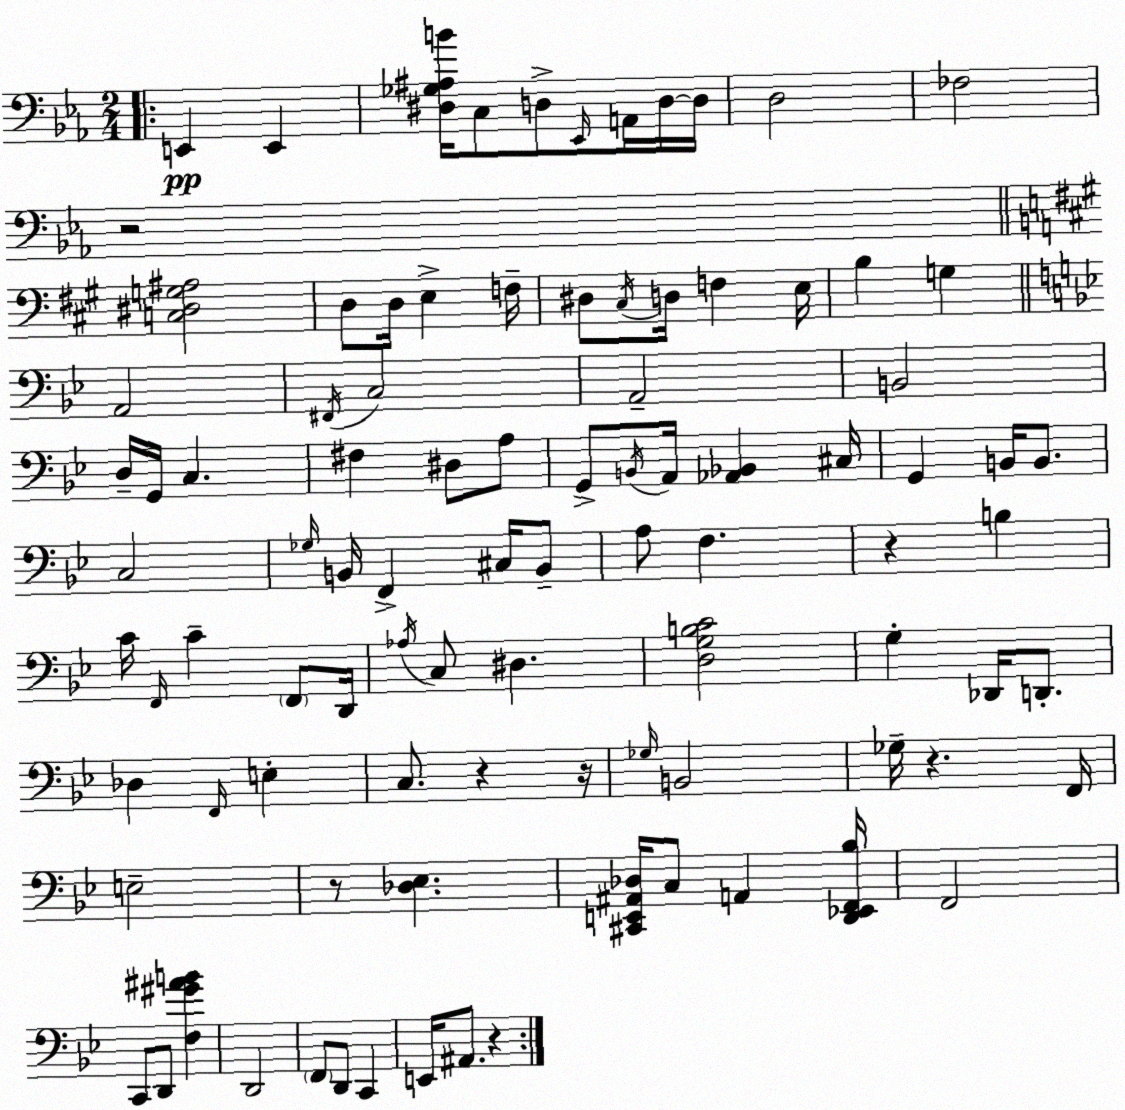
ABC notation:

X:1
T:
M:2/4
L:1/8
K:Cm clef=bass
|: !pp!=E,,2 =E,,2 | [^D,_G,^A,=B]/2 C, !accent!=D, {E,,/2} =A,,/2 =D,/2- =D,/2 | D,4 | _F,4 |
z4 ||
K:A clef=bass
[=C,^D,=G,^A,]4 | D, D,/2 !accent!E,2 !tenuto!=F,/2 | ^D, {/C,/2} =D,/2 =F,2 E,/2 | B,2 =G,2 ||
K:Bb clef=bass
A,,4 | {/^F,,/2} C,4 | !tenuto!A,,4 | =B,,4 |
!tenuto!D,/2 G,,/2 C,3 | ^F,2 ^D, A, | !accent!G,, {/=B,,/2} A,,/2 [_A,,_B,,]2 ^C,/2 | G,,2 =B,,/2 =B,,3/2 |
C,4 | {_G,/2} =B,,/2 !accent!F,,2 ^C,/2 !tenuto!=B,, | A, F,3 | z2 =B,2 |
C/2 {F,,/2} !tenuto!C2 F,, D,,/2 | {/_A,/2} C, ^D,3 | [D,G,=B,C]4 | .G,2 _D,,/2 .=D,,3/2 |
_D,2 {F,,/2} .=E,2 | C,3/2 z2 z/2 | {_G,/2} =B,,4 | !tenuto!_G,/2 z3 F,,/2 |
!tenuto!=E,4 | z [_D,E,]3 | [^C,,=E,,^A,,_D,]/2 =C, =A,,2 [=D,,_E,,F,,B,]/2 | F,,4 |
C,, D,, [F,^G^A=B]2 | D,,4 | F,, D,, C,,2 | =E,,/2 ^A,,3/2 z2 :|